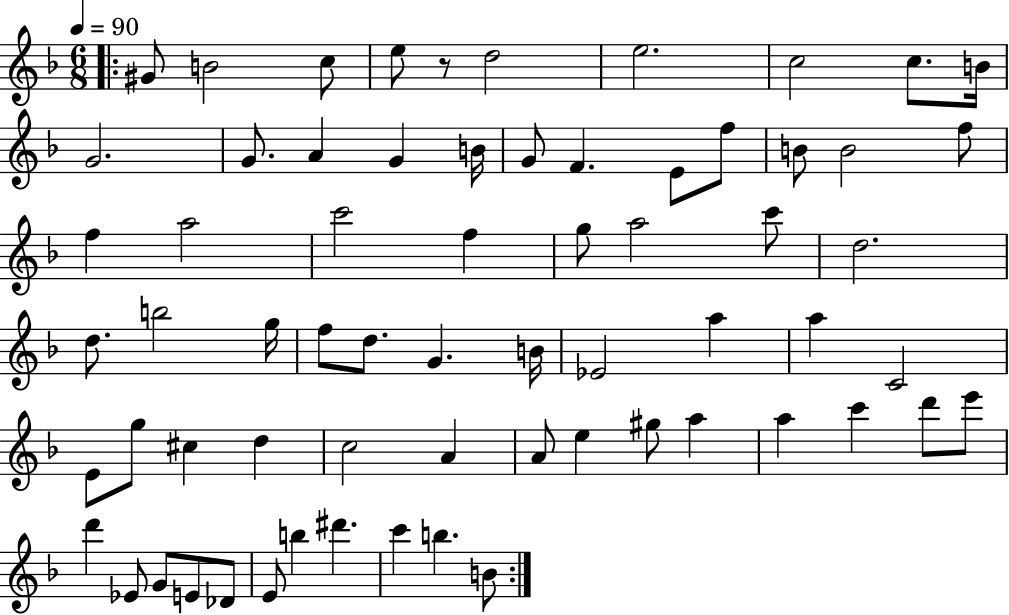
{
  \clef treble
  \numericTimeSignature
  \time 6/8
  \key f \major
  \tempo 4 = 90
  \repeat volta 2 { \bar ".|:" gis'8 b'2 c''8 | e''8 r8 d''2 | e''2. | c''2 c''8. b'16 | \break g'2. | g'8. a'4 g'4 b'16 | g'8 f'4. e'8 f''8 | b'8 b'2 f''8 | \break f''4 a''2 | c'''2 f''4 | g''8 a''2 c'''8 | d''2. | \break d''8. b''2 g''16 | f''8 d''8. g'4. b'16 | ees'2 a''4 | a''4 c'2 | \break e'8 g''8 cis''4 d''4 | c''2 a'4 | a'8 e''4 gis''8 a''4 | a''4 c'''4 d'''8 e'''8 | \break d'''4 ees'8 g'8 e'8 des'8 | e'8 b''4 dis'''4. | c'''4 b''4. b'8 | }
}